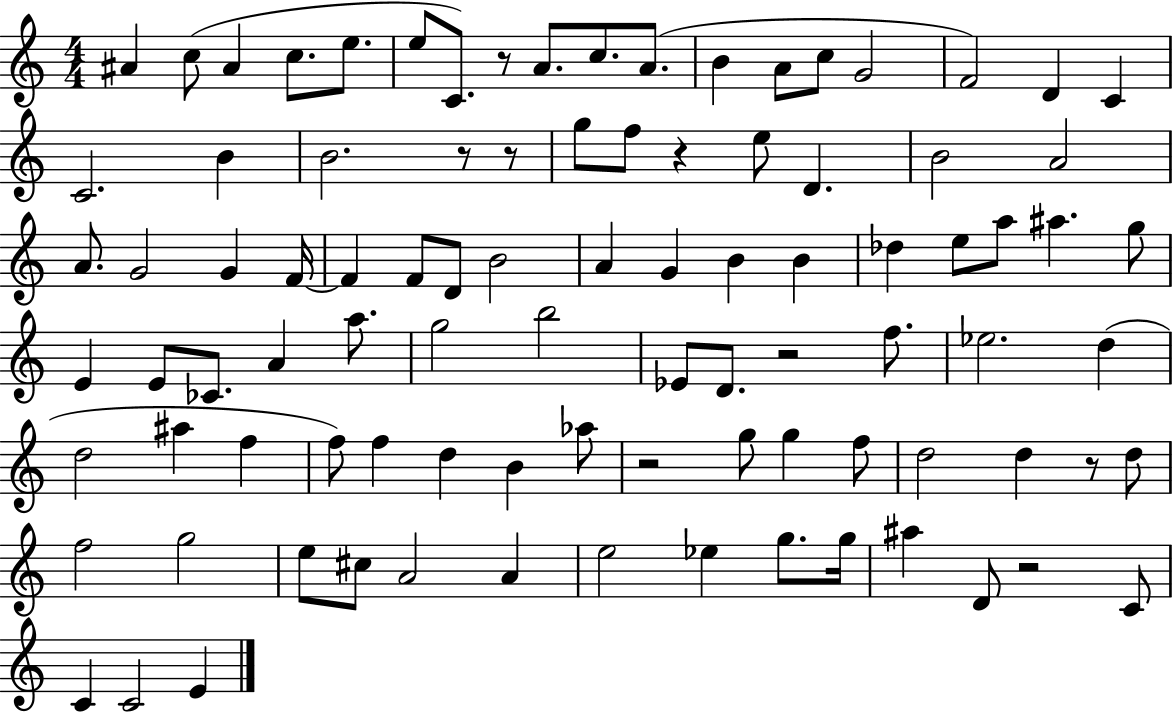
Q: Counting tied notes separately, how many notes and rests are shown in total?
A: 93